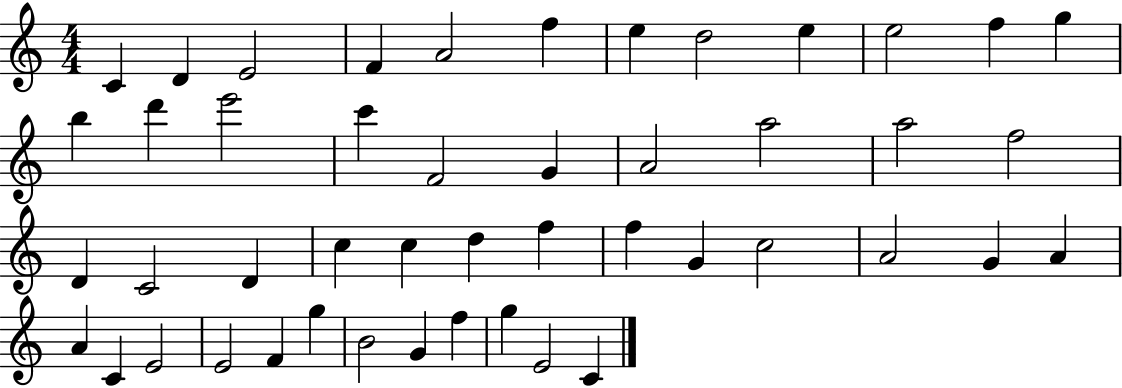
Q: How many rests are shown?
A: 0